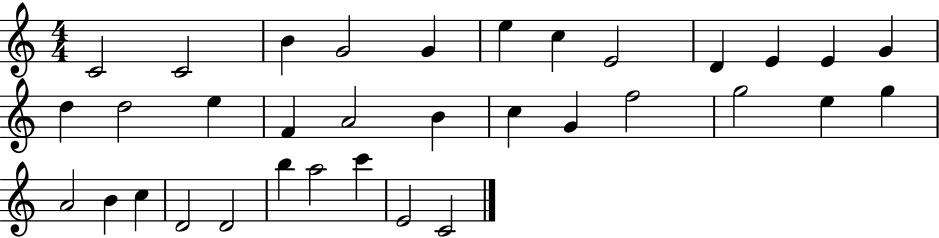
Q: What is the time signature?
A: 4/4